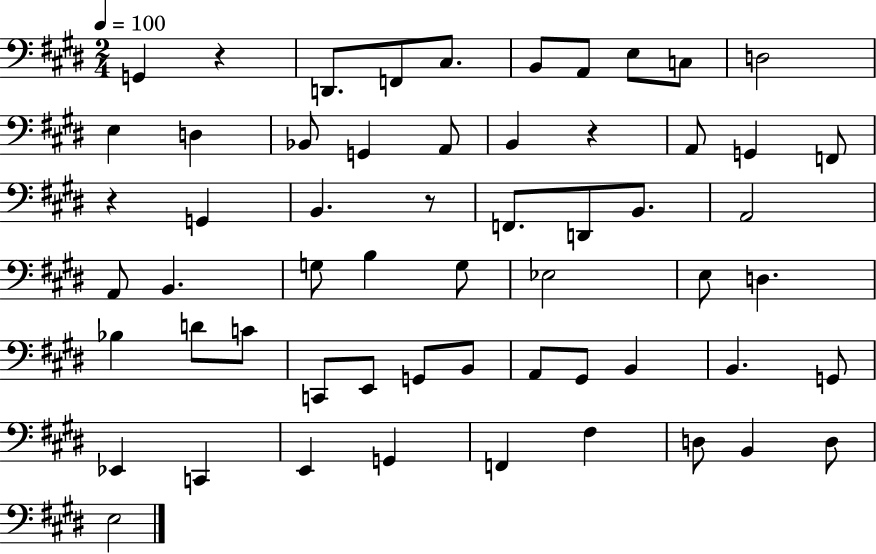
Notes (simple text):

G2/q R/q D2/e. F2/e C#3/e. B2/e A2/e E3/e C3/e D3/h E3/q D3/q Bb2/e G2/q A2/e B2/q R/q A2/e G2/q F2/e R/q G2/q B2/q. R/e F2/e. D2/e B2/e. A2/h A2/e B2/q. G3/e B3/q G3/e Eb3/h E3/e D3/q. Bb3/q D4/e C4/e C2/e E2/e G2/e B2/e A2/e G#2/e B2/q B2/q. G2/e Eb2/q C2/q E2/q G2/q F2/q F#3/q D3/e B2/q D3/e E3/h